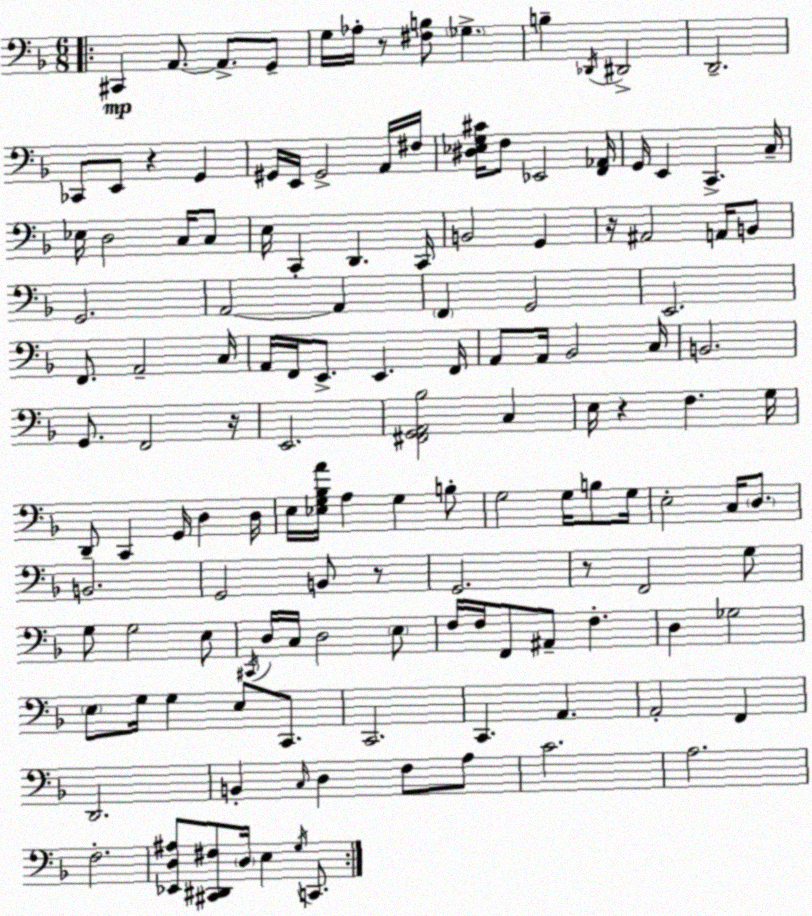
X:1
T:
M:6/8
L:1/8
K:Dm clef=bass
|: !mp!^C,,2 A,,3/2- !accent!A,,3/2 !tenuto!G,, | G,/2 ._A,/2 z [^F,=B,] !accent!_G,3 | !tenuto!=B,2 {/_D,,/2} !accent!^D,,4 | !tenuto!D,,6 |
_C,, E,, z2 G,,2 | ^G,,/2 E,,/2 !accent!^G,,4 A,,/2 ^F,/2 | [^D,_E,G,^C]/2 F, _E,,4 [F,,_A,,]/2 | G,,/2 E,,2 !accent!C,,3 !tenuto!C,/2 |
_E,/2 D,4 C,/2 C, | E,/2 .C,,2 D,,3 C,,/2 | =B,,4 G,,2 | z/2 ^A,,4 =A,,/2 =B,, |
G,,6 | A,,4- A,,2 | F,,2 G,,4 | E,,6 |
F,,3/2 !tenuto!A,,4 C,/2 | A,,/2 F,,/2 !accent!E,,3/2 E,,3 F,,/2 | A,, A,,/2 B,,4 C,/2 | =B,,6 |
G,,3/2 F,,4 z/2 | E,,6 | [^F,,G,,A,,B,]4 C,2 | E,/2 z2 F,3 G,/2 |
!tenuto!D,, C,,2 G,,/2 D,2 D,/2 | E,/2 [_E,G,B,A]/2 A,2 G,2 .=B, | G,4 G,/2 =B, G,/2 | .E,4 C,/2 D,3/2 |
=B,,6 | G,,4 =B,, z | G,,6 | z F,,4 G, |
G, G,4 E, | {/^C,,/2} D,/2 =C,/2 D,4 E, | F,/2 F,/2 F,, !tenuto!^A,, .F,3 | D,2 _G,4 |
E, G,/2 G,2 E, C,,3/2 | C,,6 | C,,3 A,,3 | .A,,4 F,,2 |
D,,6 | .=B,,2 {C,/2} D,2 F, A, | C6 | A,6 |
.F,6 | [_E,,D,^A,] [^C,,^D,,^F,] =D,/2 =E,2 {/G,/2} =C,,3/2 :|